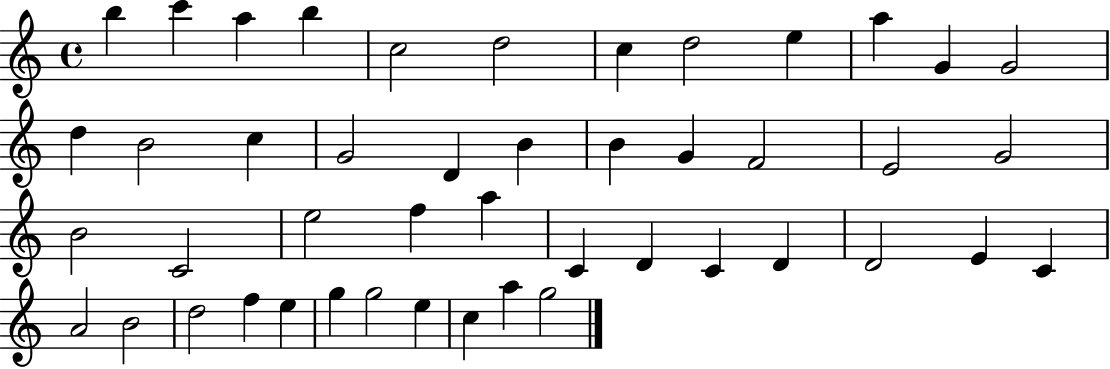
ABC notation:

X:1
T:
M:C
L:1/8
K:C
b2 c'2 a2 b2 | c4 d4 | c2 d4 e2 | a2 G2 G4 |
d2 B4 c2 | G4 D2 B2 | B2 G2 F4 | E4 G4 |
B4 C4 | e4 f2 a2 | C2 D2 C2 D2 | D4 E2 C2 |
A4 B4 | d4 f2 e2 | g2 g4 e2 | c2 a2 g4 |]